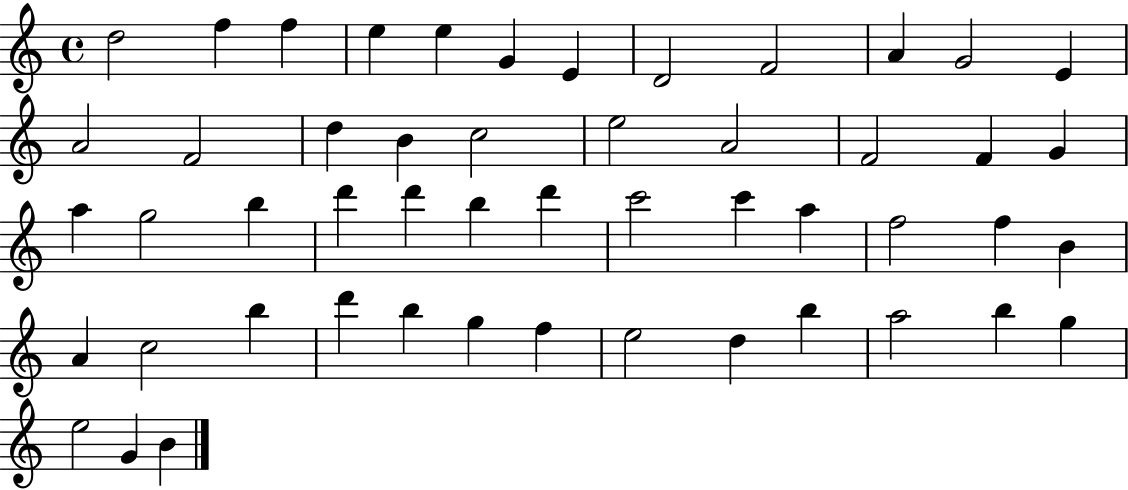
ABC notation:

X:1
T:
M:C
L:1/8
K:C
d4 f2 f2 | e2 e2 G2 E2 | D4 F4 | A2 G4 E2 |
A4 F4 | d2 B2 c4 | e4 A4 | F4 F2 G2 |
a2 g4 b2 | d'2 d'2 b2 d'2 | c'4 c'2 a2 | f4 f2 B2 |
A2 c4 b2 | d'2 b2 g2 f2 | e4 d2 b2 | a4 b2 g2 |
e4 G2 B2 |]